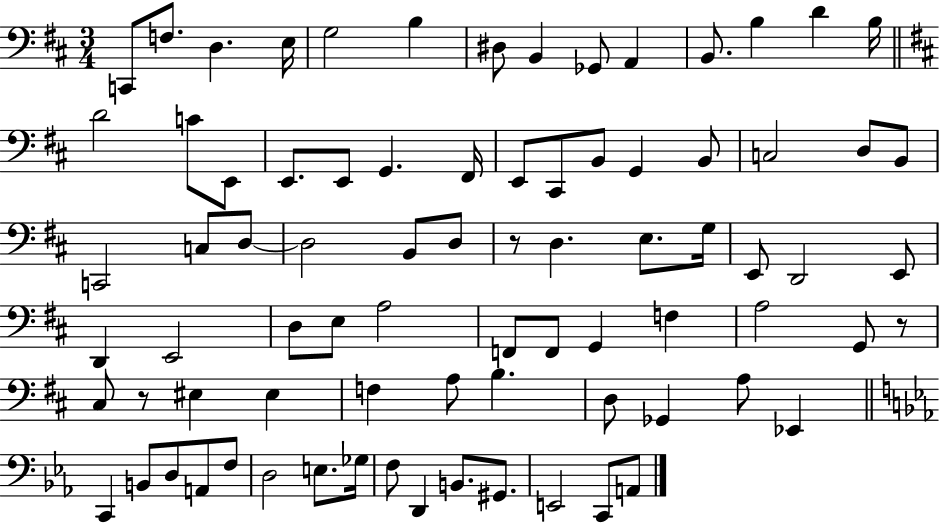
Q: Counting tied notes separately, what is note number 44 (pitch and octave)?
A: D3